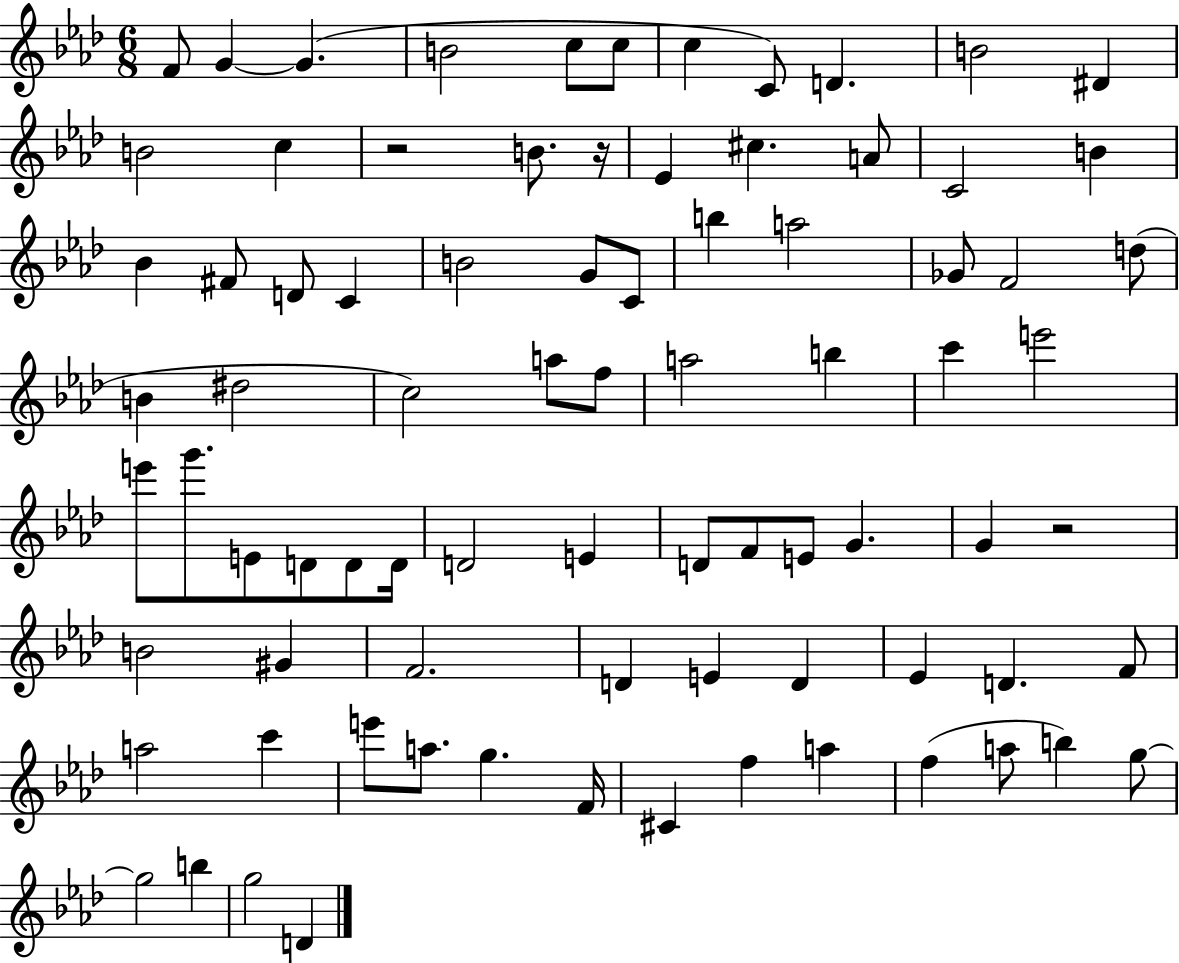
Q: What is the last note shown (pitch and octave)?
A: D4